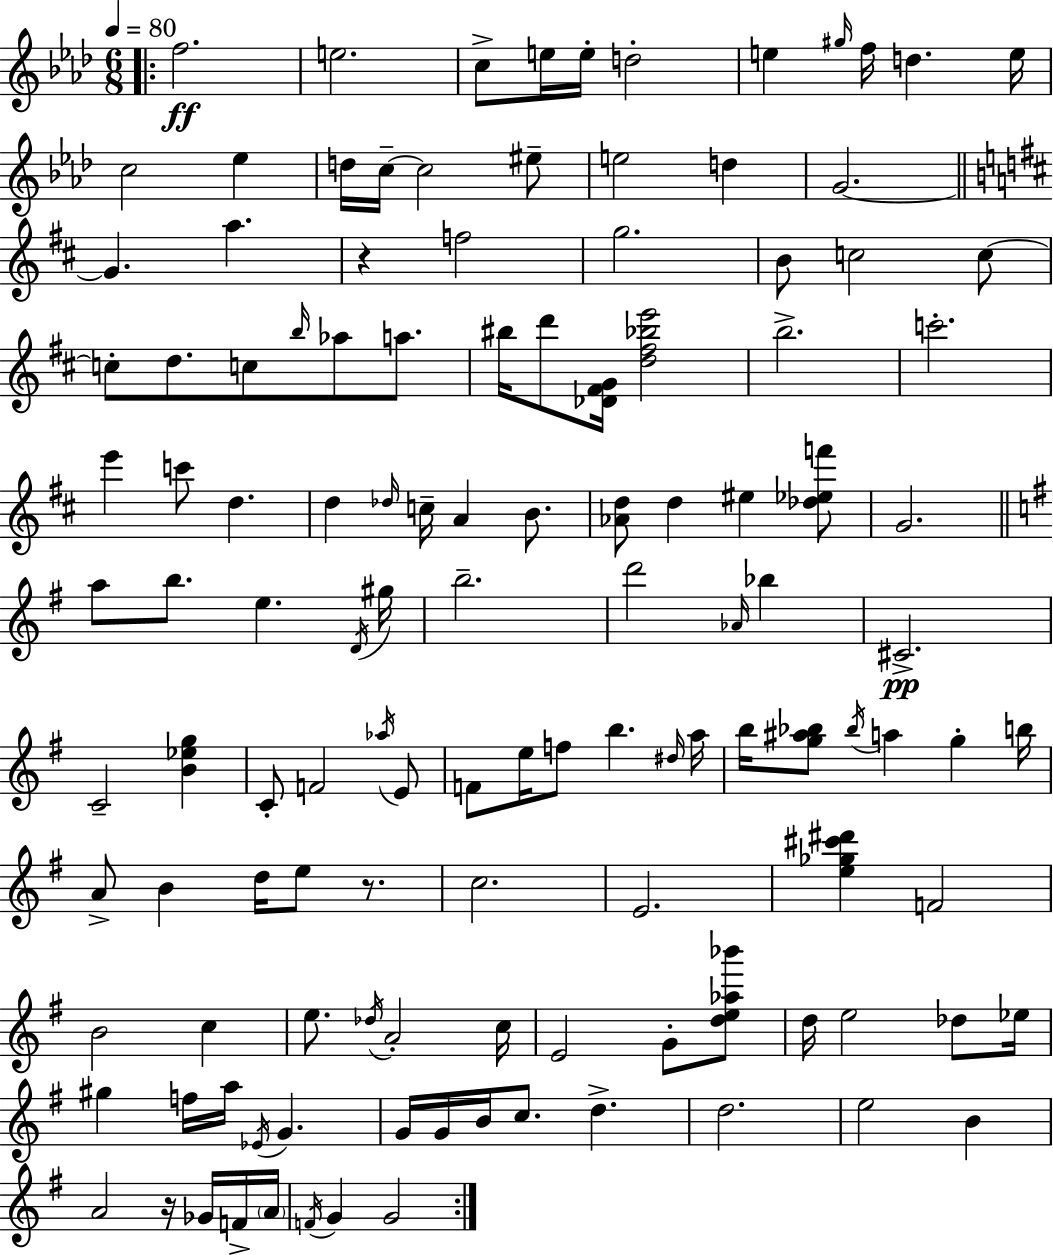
{
  \clef treble
  \numericTimeSignature
  \time 6/8
  \key f \minor
  \tempo 4 = 80
  \repeat volta 2 { \bar ".|:" f''2.\ff | e''2. | c''8-> e''16 e''16-. d''2-. | e''4 \grace { gis''16 } f''16 d''4. e''16 | \break c''2 ees''4 | d''16 c''16--~ c''2 eis''8-- | e''2 d''4 | g'2.~ | \break \bar "||" \break \key d \major g'4. a''4. | r4 f''2 | g''2. | b'8 c''2 c''8~ | \break c''8-. d''8. c''8 \grace { b''16 } aes''8 a''8. | bis''16 d'''8 <des' fis' g'>16 <d'' fis'' bes'' e'''>2 | b''2.-> | c'''2.-. | \break e'''4 c'''8 d''4. | d''4 \grace { des''16 } c''16-- a'4 b'8. | <aes' d''>8 d''4 eis''4 <des'' ees'' f'''>8 | g'2. | \break \bar "||" \break \key g \major a''8 b''8. e''4. \acciaccatura { d'16 } gis''16 | b''2.-- | d'''2 \grace { aes'16 } bes''4 | cis'2.->\pp | \break c'2-- <b' ees'' g''>4 | c'8-. f'2 \acciaccatura { aes''16 } e'8 | f'8 e''16 f''8 b''4. \grace { dis''16 } a''16 | b''16 <g'' ais'' bes''>8 \acciaccatura { bes''16 } a''4 g''4-. b''16 | \break a'8-> b'4 d''16 e''8 r8. | c''2. | e'2. | <e'' ges'' cis''' dis'''>4 f'2 | \break b'2 c''4 | e''8. \acciaccatura { des''16 } a'2-. c''16 | e'2 g'8-. <d'' e'' aes'' bes'''>8 | d''16 e''2 des''8 ees''16 | \break gis''4 f''16 a''16 \acciaccatura { ees'16 } g'4. | g'16 g'16 b'16 c''8. d''4.-> | d''2. | e''2 b'4 | \break a'2 r16 ges'16 f'16-> \parenthesize a'16 | \acciaccatura { f'16 } g'4 g'2 | }
}